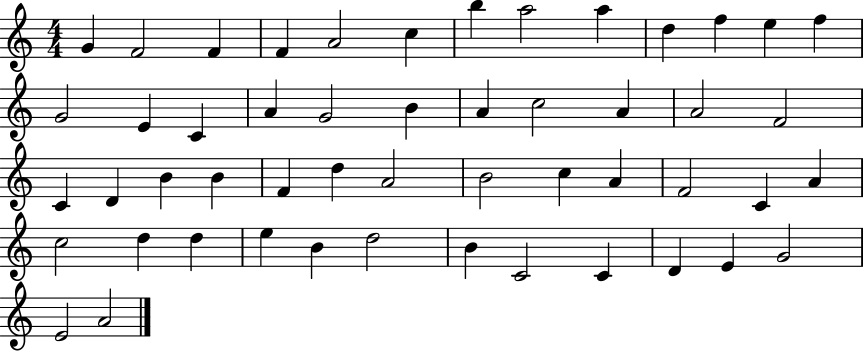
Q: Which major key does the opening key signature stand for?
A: C major